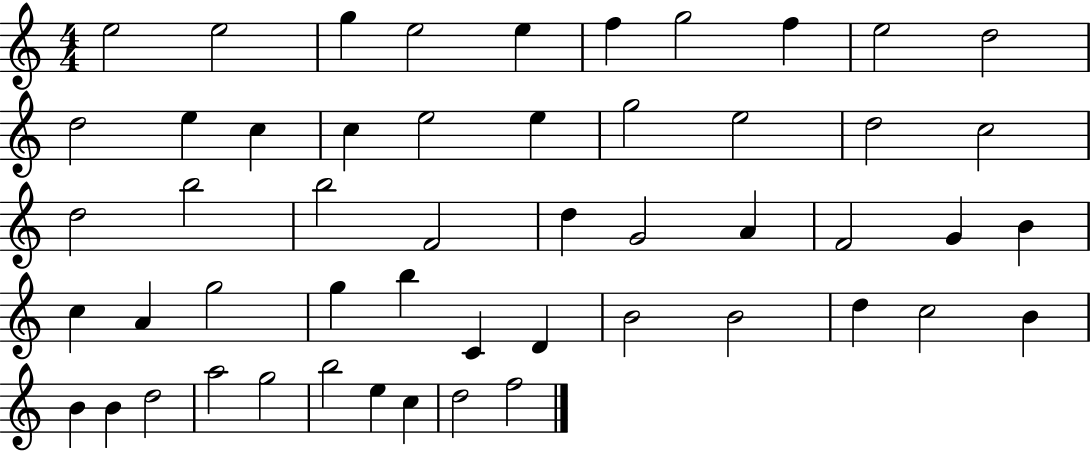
X:1
T:
M:4/4
L:1/8
K:C
e4 e4 | g2 e4 e2 | f2 g4 f2 | e4 d4 |
d4 e2 c2 | c2 e4 e2 | g4 e4 | d4 c4 |
d4 b4 | b4 F4 | d2 G4 A2 | F4 G2 B2 |
c2 A2 g4 | g2 b2 C2 D2 | B4 B4 | d2 c4 B2 |
B2 B2 d4 | a4 g4 | b4 e2 c2 | d4 f4 |]